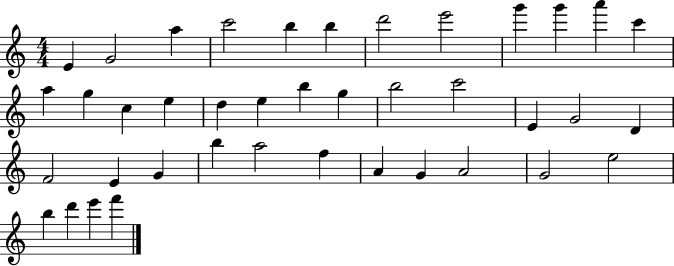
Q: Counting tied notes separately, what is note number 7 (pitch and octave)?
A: D6